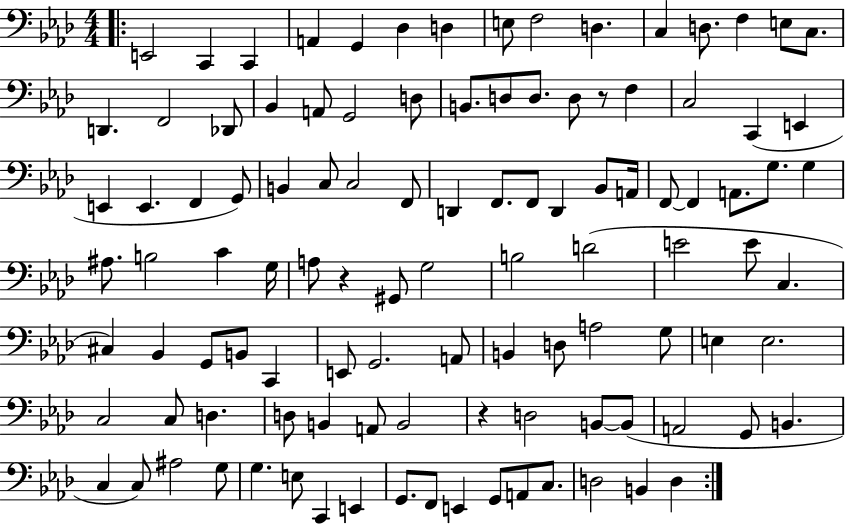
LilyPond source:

{
  \clef bass
  \numericTimeSignature
  \time 4/4
  \key aes \major
  \repeat volta 2 { \bar ".|:" e,2 c,4 c,4 | a,4 g,4 des4 d4 | e8 f2 d4. | c4 d8. f4 e8 c8. | \break d,4. f,2 des,8 | bes,4 a,8 g,2 d8 | b,8. d8 d8. d8 r8 f4 | c2 c,4( e,4 | \break e,4 e,4. f,4 g,8) | b,4 c8 c2 f,8 | d,4 f,8. f,8 d,4 bes,8 a,16 | f,8~ f,4 a,8. g8. g4 | \break ais8. b2 c'4 g16 | a8 r4 gis,8 g2 | b2 d'2( | e'2 e'8 c4. | \break cis4) bes,4 g,8 b,8 c,4 | e,8 g,2. a,8 | b,4 d8 a2 g8 | e4 e2. | \break c2 c8 d4. | d8 b,4 a,8 b,2 | r4 d2 b,8~ b,8( | a,2 g,8 b,4. | \break c4 c8) ais2 g8 | g4. e8 c,4 e,4 | g,8. f,8 e,4 g,8 a,8 c8. | d2 b,4 d4 | \break }
}